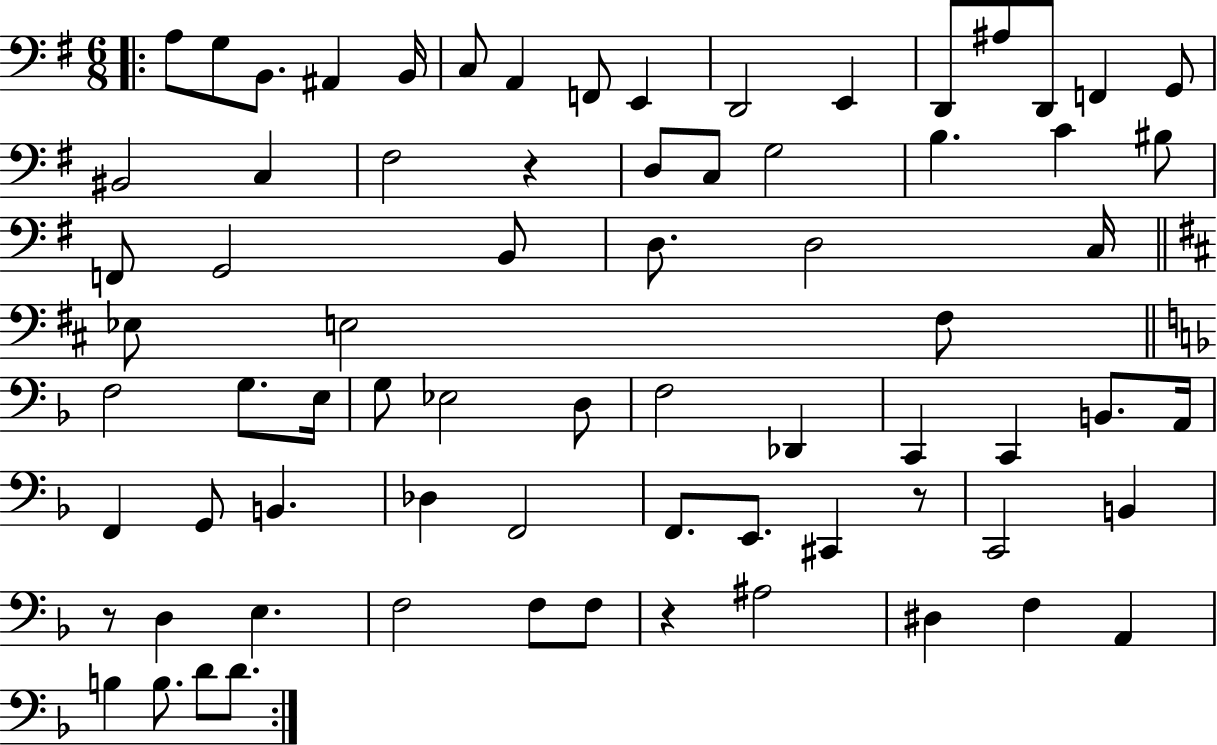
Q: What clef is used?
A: bass